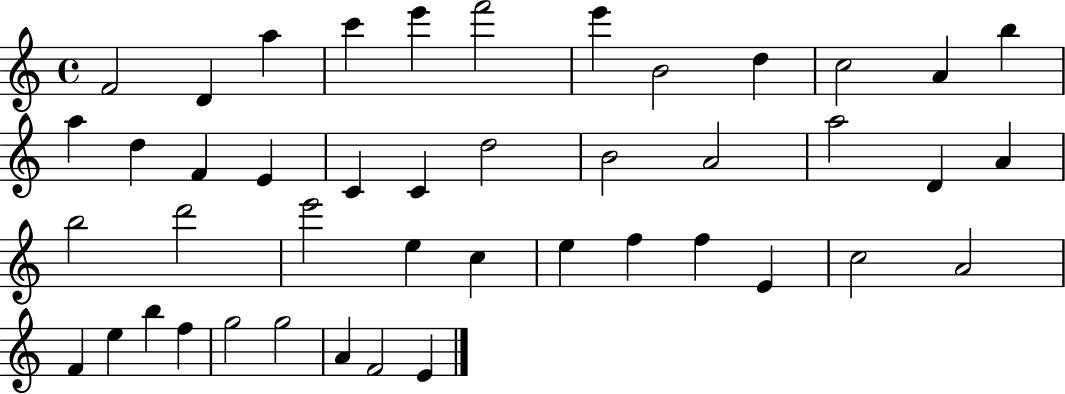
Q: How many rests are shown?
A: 0